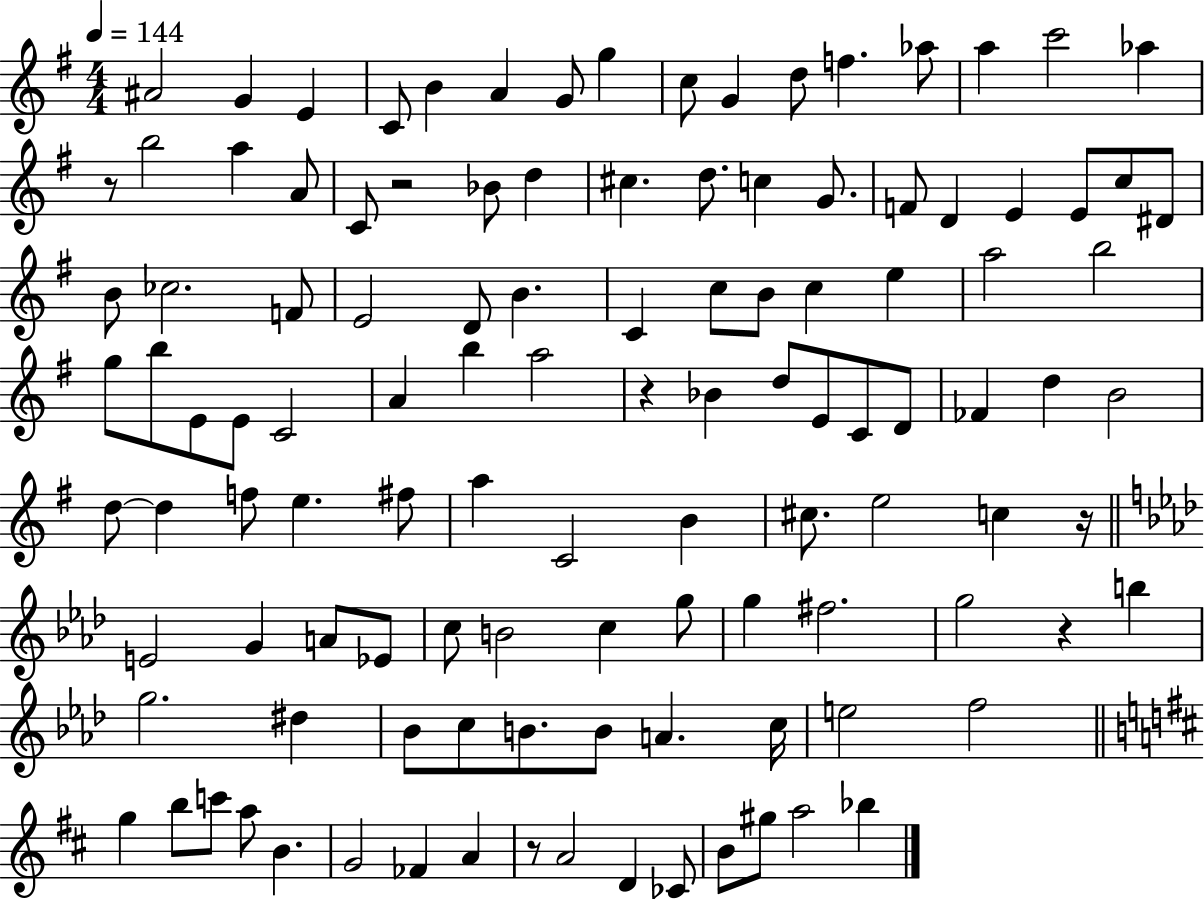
X:1
T:
M:4/4
L:1/8
Q:1/4=144
K:G
^A4 G2 E2 | C B2 A2 G g2 | c G2 d =f3 _a | a2 c'4 _a2 |
z b4 a2 A | C z4 _B d2 | ^c3 d3/2 =c2 G3/2 | =F D2 E2 E c ^D |
B _c6 =F | E4 D B3 | C2 c B c2 e2 | a4 b4 |
g b E E C4 | A2 b2 a4 | z2 _B2 d E C D | _F2 d2 B4 |
d- d2 =f e3 ^f | a2 C4 B2 | ^c3/2 e4 =c2 z/2 ||
K:Fm
=E4 G2 =A _E | c =B4 c2 g | g2 ^f6 | g4 z2 =b2 |
g6 ^d2 | B c =B3/2 =B =A3 c/2 | =e4 f4 ||
K:D
g2 b =c' a B3 | G4 _F2 A2 | z A4 D2 _C | B ^g a4 _b2 |]